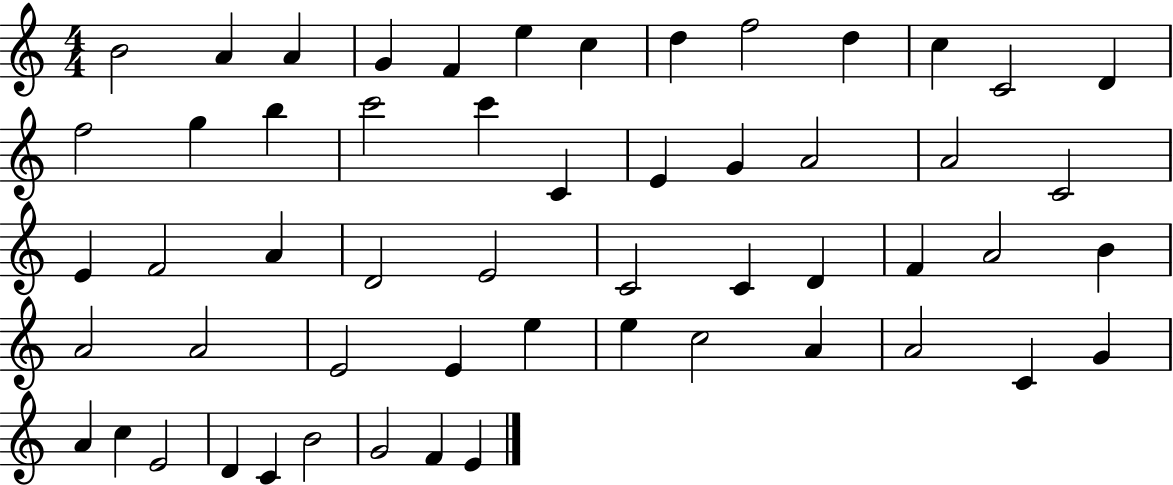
B4/h A4/q A4/q G4/q F4/q E5/q C5/q D5/q F5/h D5/q C5/q C4/h D4/q F5/h G5/q B5/q C6/h C6/q C4/q E4/q G4/q A4/h A4/h C4/h E4/q F4/h A4/q D4/h E4/h C4/h C4/q D4/q F4/q A4/h B4/q A4/h A4/h E4/h E4/q E5/q E5/q C5/h A4/q A4/h C4/q G4/q A4/q C5/q E4/h D4/q C4/q B4/h G4/h F4/q E4/q